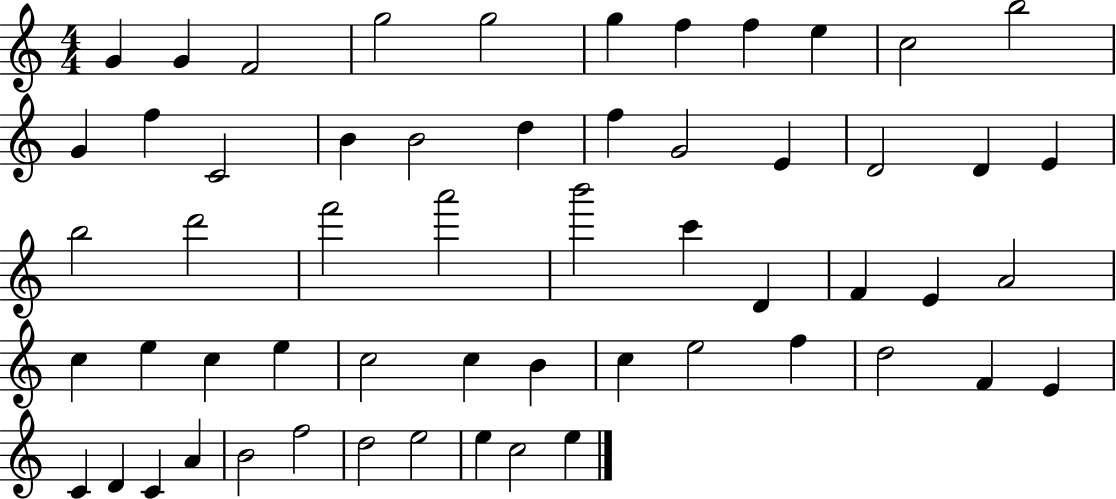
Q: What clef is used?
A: treble